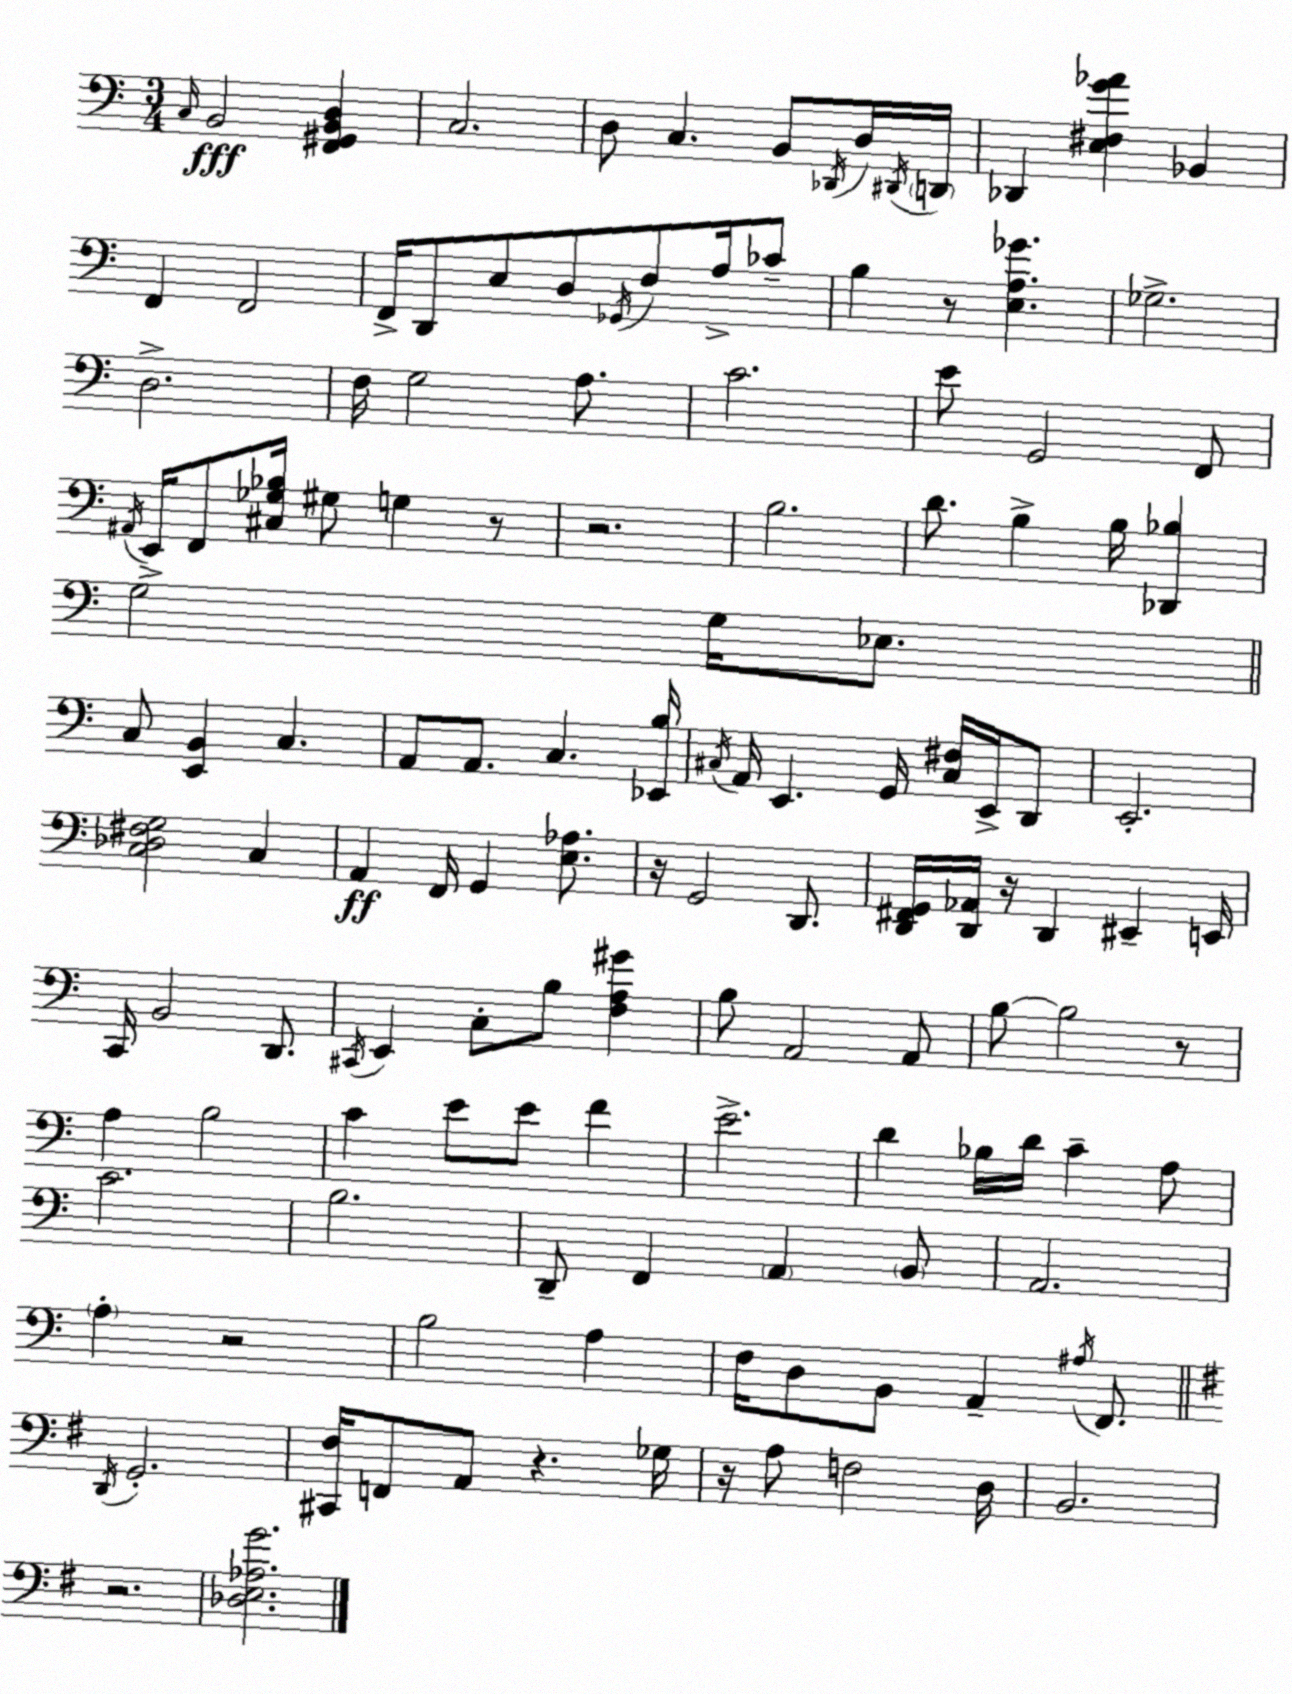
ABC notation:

X:1
T:
M:3/4
L:1/8
K:C clef=bass
{C,/2} !fff!B,,4 [F,,^G,,B,,D,]2 | C,6 | D, C,3 B,, {/_D,,/2} =D,/2 {/^D,,/2} =D,,/2 | _D,,2 [E,^F,G_A]2 _B,,2 |
F,,2 F,,4 | !accent!F,,/2 D,, E, D, {/_G,,/2} F, !accent!A,/2 !tenuto!_C | B,2 z [E,A,_G]3 | !accent!_G,6 |
!accent!D,6 | F,/2 G,4 A,3/2 | C6 | E G,,4 F,, |
{/^A,,/2} !accent!E,,/2 F,, [^C,_G,_B,]/2 ^G, =G,2 z | z6 | B,6 | D3/2 !accent!B,2 B,/2 [_D,,_B,]2 |
G,4 G,/2 _E,3/2 ||
K:Am clef=bass
C, [E,,B,,]2 C,3 | A,, A,,3/2 C,3 [_E,,B,]/2 | {/^C,/2} A,,/2 E,,3 G,,/2 [^C,^F,]/2 !accent!E,,/2 D,, | .E,,6 |
[C,_D,^F,G,]4 C,2 | !ff!A,,2 F,,/2 G,,2 [E,_A,]3/2 | z/2 G,,4 D,,3/2 | [D,,^F,,G,,]/2 [D,,_A,,]/2 z/2 D,,2 !tenuto!^E,,2 =E,,/2 |
C,,/2 B,,4 D,,3/2 | {/^C,,/2} E,,2 .=C, B, [F,A,^G]2 | B, A,,4 A,, | B,- B,4 z |
A,2 B,4 | C2 E E F2 | !accent!E6 | D2 _B,/2 D/2 !tenuto!C2 A, |
C6 | B,6 | !tenuto!D,, F,,2 A,,2 B,, | A,,6 |
.A,2 z4 | B,4 A,2 | F,/2 D, B,, !tenuto!A,,2 {/^A,/2} F,,3/2 ||
K:Em clef=bass
{/D,,/2} .G,,6 | [^C,,F,]/2 =F,, A,, z3 _G,/2 | z/2 A, =F,4 D,/2 | B,,6 |
z6 | [_D,E,_A,G]6 |]